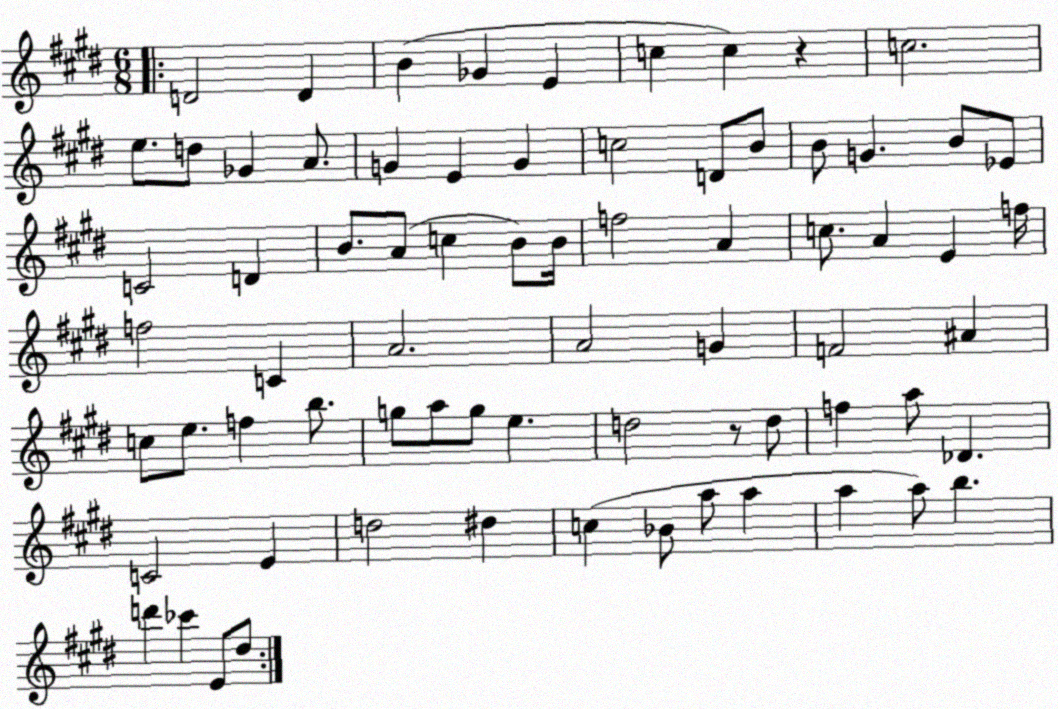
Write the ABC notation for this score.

X:1
T:
M:6/8
L:1/8
K:E
|: =D4 =D2 | (B2 _G2 E2 | =c2 =c2) z2 | =c6 |
e3/2 =d _G2 A3/2 | =G2 E2 =G2 | =c4 =D B | B =G3 B _E |
=C4 =D2 | B3/2 (A =c2 B) B/2 | =f4 A2 | =c3/2 A2 E2 =f/2 |
=f4 =C2 | A6 | A4 =G2 | =F4 ^A2 |
=c e3/2 =f2 b3/2 | =g a =g e3 | =d4 z =d | =f2 a _D3 |
=C4 E2 | =d4 ^d2 | (=c2 _B a a2 | a2 a) b3 |
=d'2 _c'2 E ^d :|